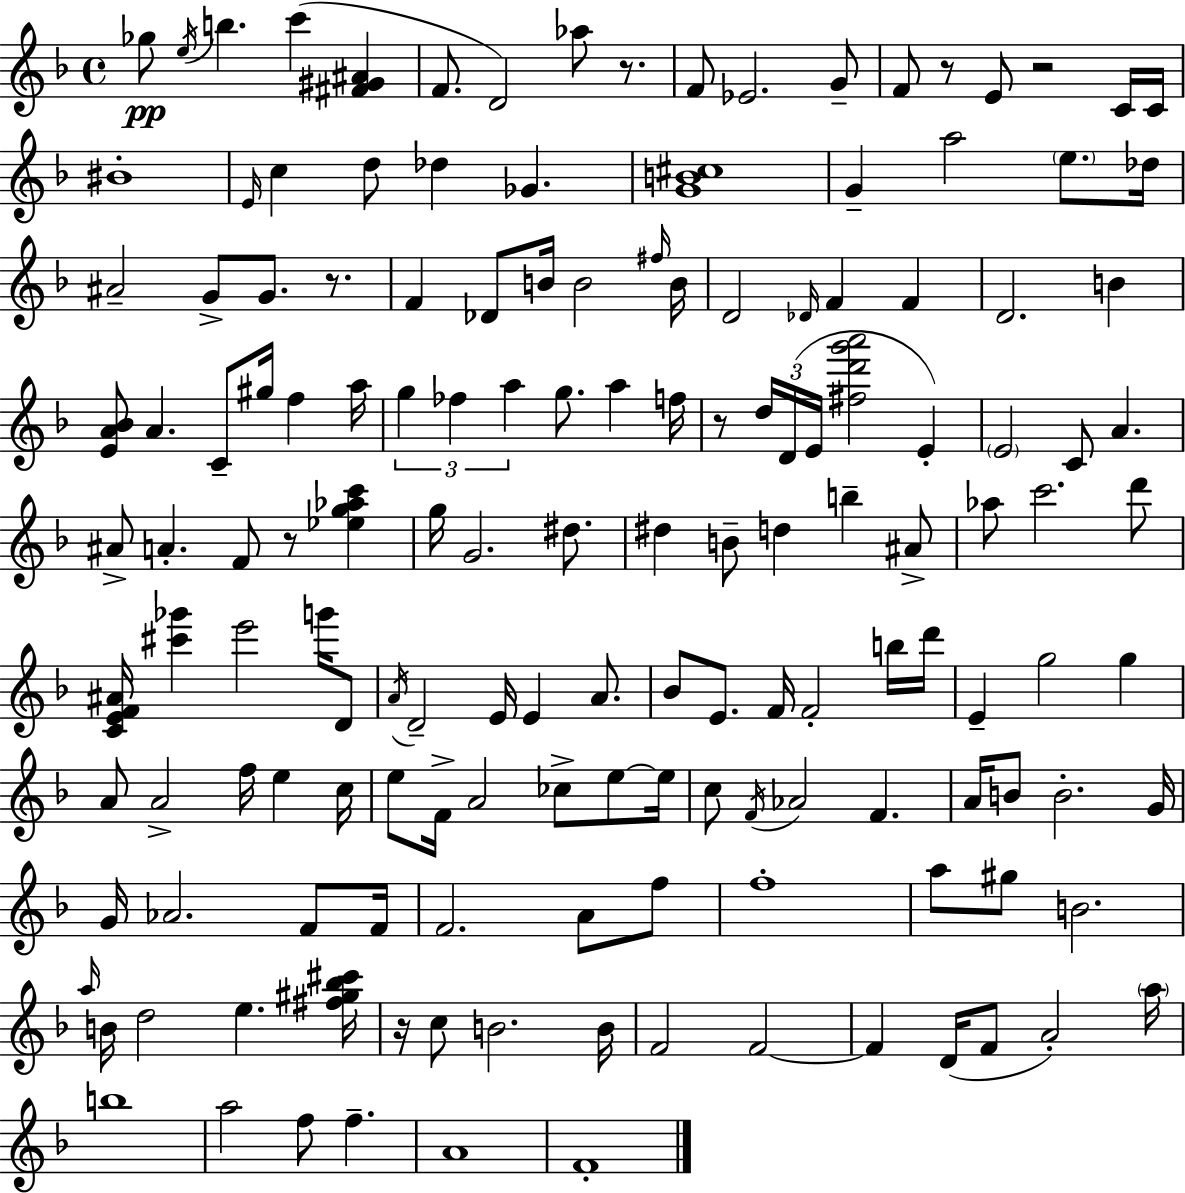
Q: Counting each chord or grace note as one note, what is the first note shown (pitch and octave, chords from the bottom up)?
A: Gb5